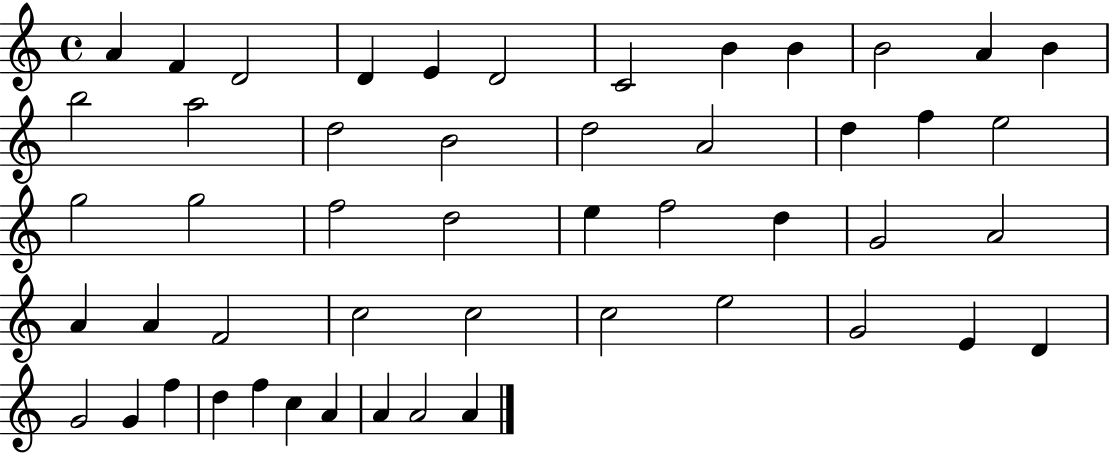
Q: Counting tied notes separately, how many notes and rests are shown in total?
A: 50